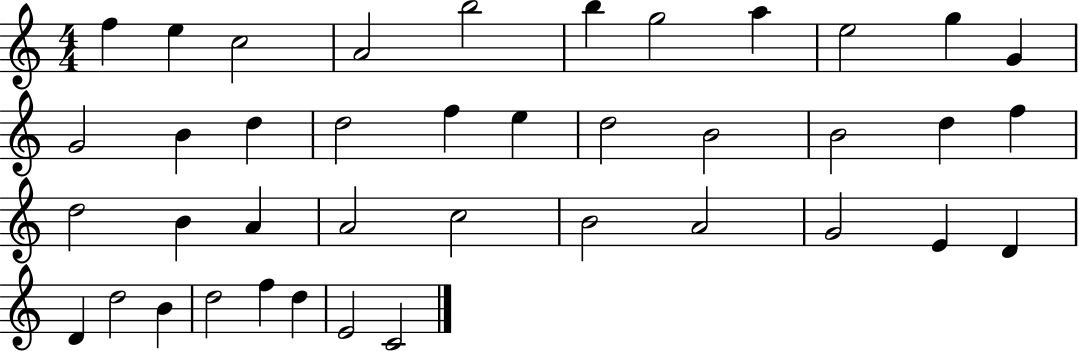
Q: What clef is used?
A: treble